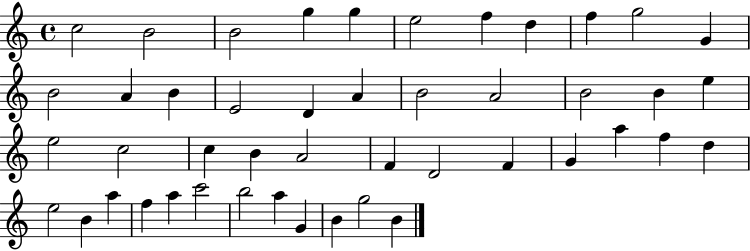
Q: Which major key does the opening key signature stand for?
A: C major